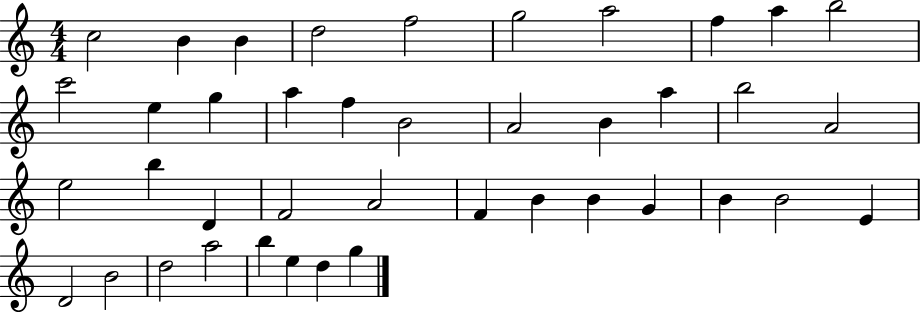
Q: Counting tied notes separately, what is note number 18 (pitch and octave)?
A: B4